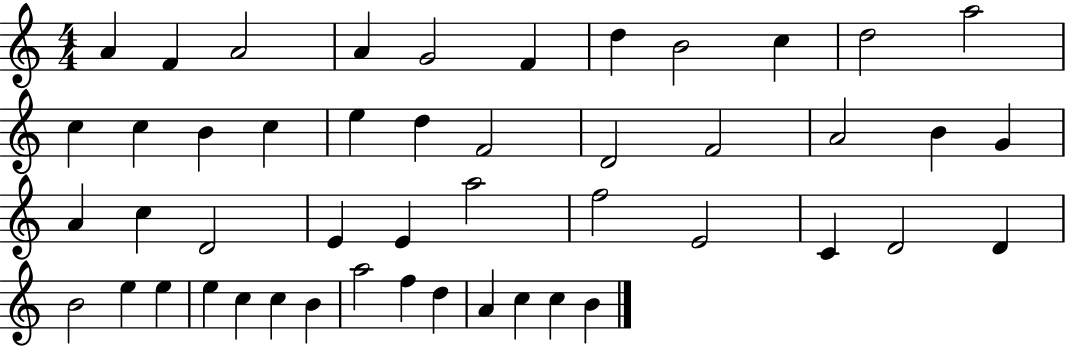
X:1
T:
M:4/4
L:1/8
K:C
A2 F2 A4 | A2 G4 F2 | d2 B4 c2 | d4 a4 |
c2 c2 B2 c2 | e2 d2 F4 | D4 F4 | A4 B2 G2 |
A2 c2 D4 | E2 E2 a4 | f4 E4 | C2 D4 D2 |
B4 e2 e2 | e2 c2 c2 B2 | a4 f2 d2 | A2 c2 c2 B2 |]